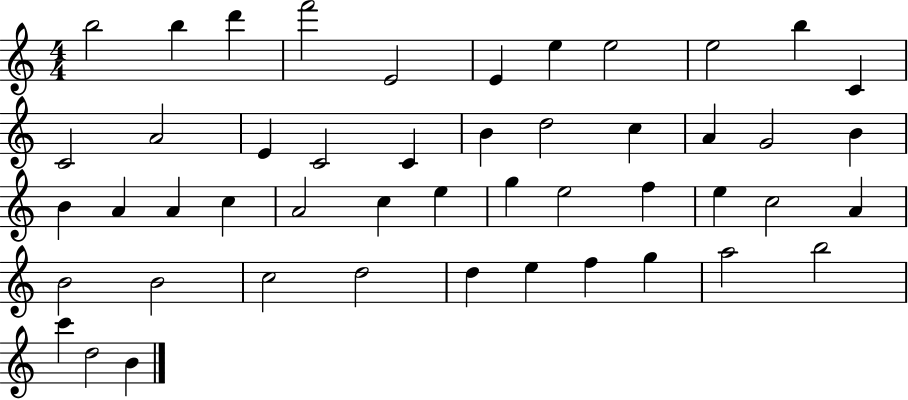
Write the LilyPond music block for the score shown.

{
  \clef treble
  \numericTimeSignature
  \time 4/4
  \key c \major
  b''2 b''4 d'''4 | f'''2 e'2 | e'4 e''4 e''2 | e''2 b''4 c'4 | \break c'2 a'2 | e'4 c'2 c'4 | b'4 d''2 c''4 | a'4 g'2 b'4 | \break b'4 a'4 a'4 c''4 | a'2 c''4 e''4 | g''4 e''2 f''4 | e''4 c''2 a'4 | \break b'2 b'2 | c''2 d''2 | d''4 e''4 f''4 g''4 | a''2 b''2 | \break c'''4 d''2 b'4 | \bar "|."
}